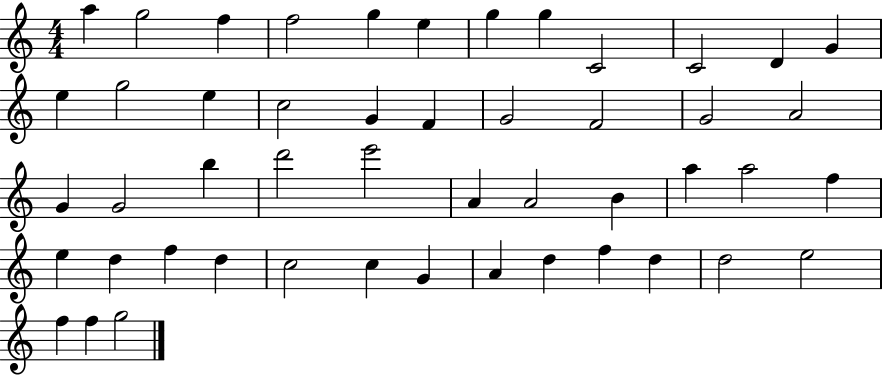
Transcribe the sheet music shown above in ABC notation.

X:1
T:
M:4/4
L:1/8
K:C
a2 g4 f2 | f4 g2 e2 | g2 g2 C4 | C4 D2 G2 |
e2 g4 e2 | c4 G2 F2 | G4 F4 | G4 A4 |
G2 G4 b2 | d'4 e'4 | A2 A4 B2 | a2 a4 f2 |
e2 d2 f2 d2 | c4 c2 G2 | A2 d2 f2 d2 | d4 e4 |
f2 f2 g4 |]